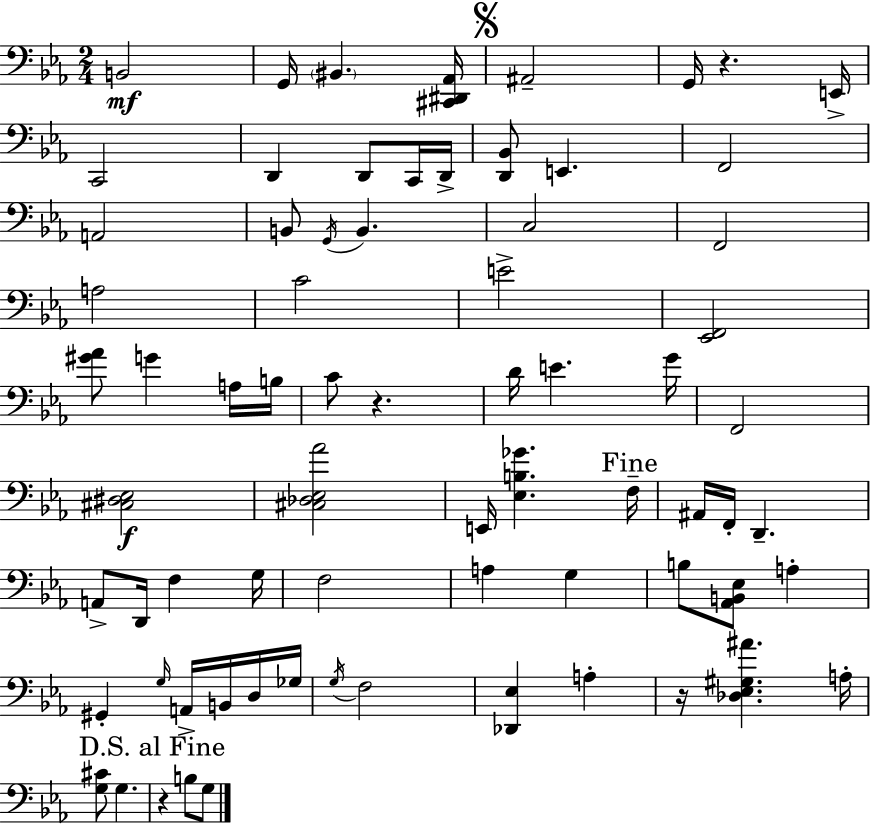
B2/h G2/s B#2/q. [C#2,D#2,Ab2]/s A#2/h G2/s R/q. E2/s C2/h D2/q D2/e C2/s D2/s [D2,Bb2]/e E2/q. F2/h A2/h B2/e {G2/s} B2/q. C3/h F2/h A3/h C4/h E4/h [Eb2,F2]/h [G#4,Ab4]/e G4/q A3/s B3/s C4/e R/q. D4/s E4/q. G4/s F2/h [C#3,D#3,Eb3]/h [C#3,Db3,Eb3,Ab4]/h E2/s [Eb3,B3,Gb4]/q. F3/s A#2/s F2/s D2/q. A2/e D2/s F3/q G3/s F3/h A3/q G3/q B3/e [Ab2,B2,Eb3]/e A3/q G#2/q {G3/s} A2/s B2/s D3/s Gb3/s {G3/s} F3/h [Db2,Eb3]/q A3/q R/s [Db3,Eb3,G#3,A#4]/q. A3/s [G3,C#4]/e G3/q. R/q B3/e G3/e